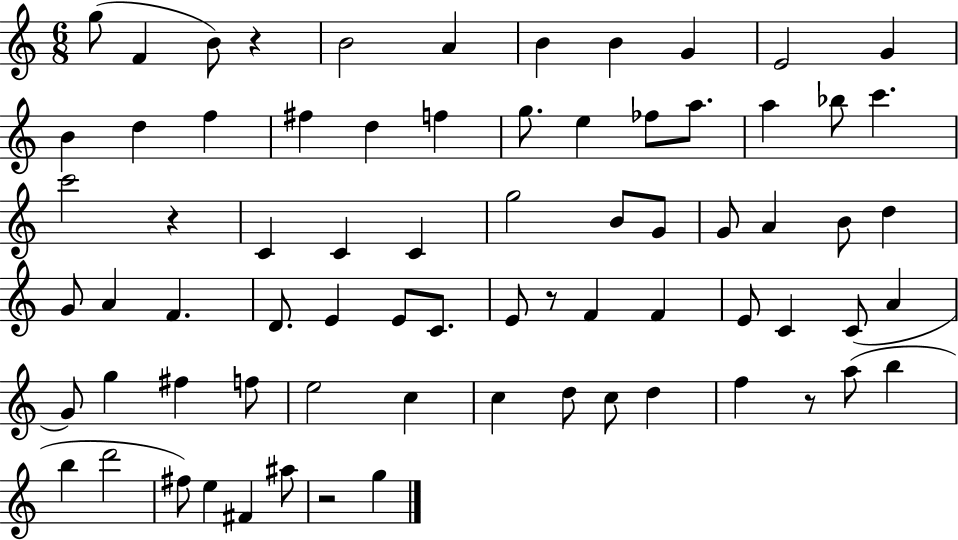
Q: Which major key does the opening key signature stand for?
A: C major